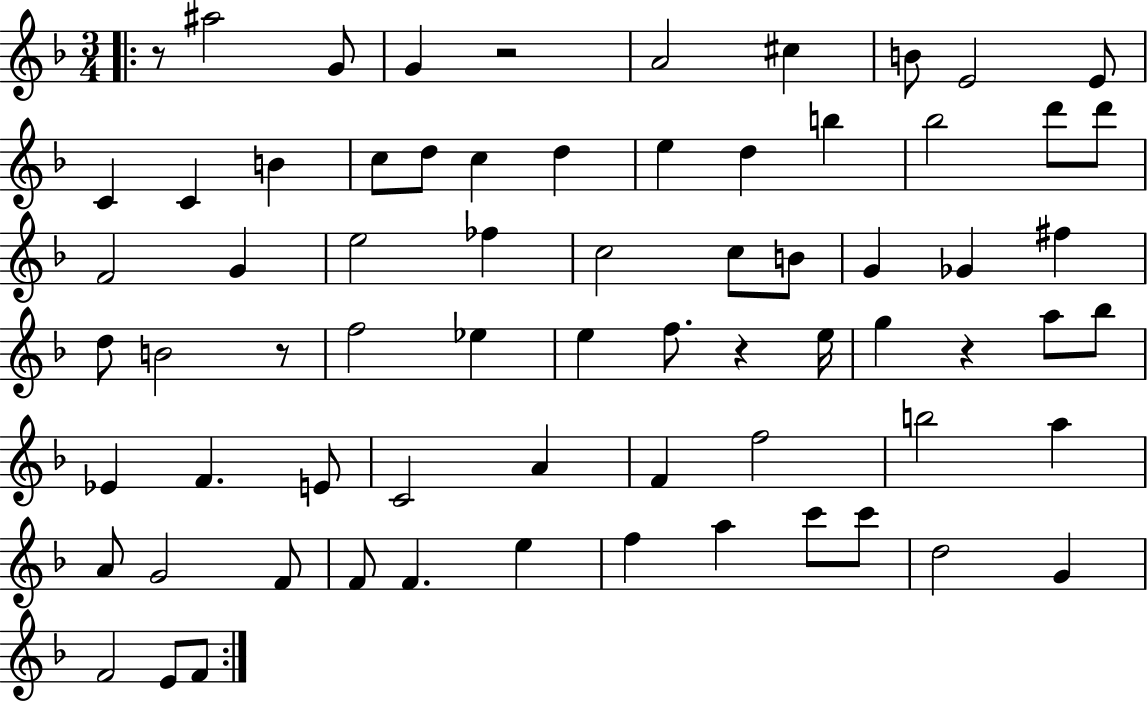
R/e A#5/h G4/e G4/q R/h A4/h C#5/q B4/e E4/h E4/e C4/q C4/q B4/q C5/e D5/e C5/q D5/q E5/q D5/q B5/q Bb5/h D6/e D6/e F4/h G4/q E5/h Fb5/q C5/h C5/e B4/e G4/q Gb4/q F#5/q D5/e B4/h R/e F5/h Eb5/q E5/q F5/e. R/q E5/s G5/q R/q A5/e Bb5/e Eb4/q F4/q. E4/e C4/h A4/q F4/q F5/h B5/h A5/q A4/e G4/h F4/e F4/e F4/q. E5/q F5/q A5/q C6/e C6/e D5/h G4/q F4/h E4/e F4/e